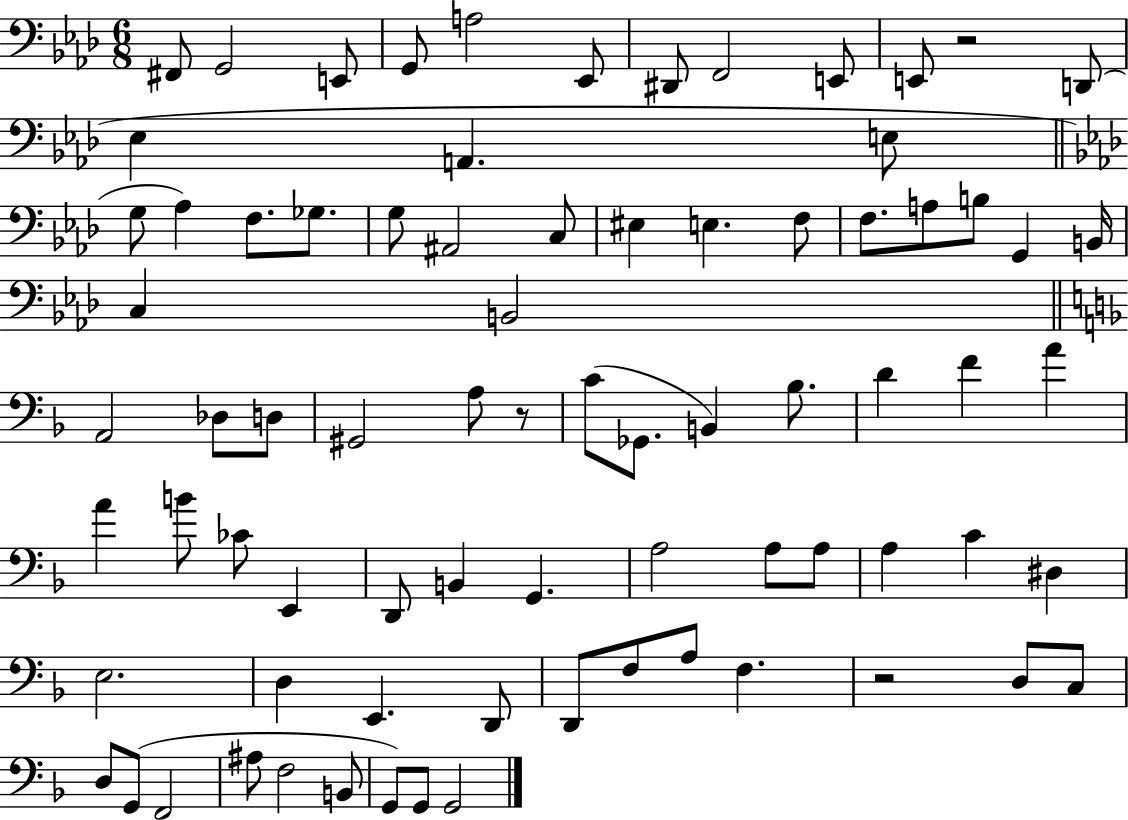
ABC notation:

X:1
T:
M:6/8
L:1/8
K:Ab clef=bass
^F,, G,,4 =E,, | G,, =A,4 E,, | ^D,, F,,4 =E,, | =E,, z4 (=D,, |
E,2 =A,,3 =E, ||
K:Fm clef=bass
G, A,2) F,3/2 _G,3/2 | G, ^A,,4 C, | ^E,2 =E,3 F, | F,3/2 =A, =B, G,,2 =B,,/2 |
C,2 =B,,4 ||
K:F clef=bass
A,,4 _D, =D, | ^G,,4 A, z | (C _G,,3/2 =B,,2) _B,3/2 | D2 F2 A2 |
A2 =B _C E,,2 | D,, =B,,2 G,,3 | A,4 A, A, | A,2 C2 ^D,2 |
E,6 | D,2 E,,3 D,, | D,, F, A, F,3 | z4 D, C, |
D, (G,, F,,4 | ^A, F,4 =B,, | G,,) G,, G,,4 |]